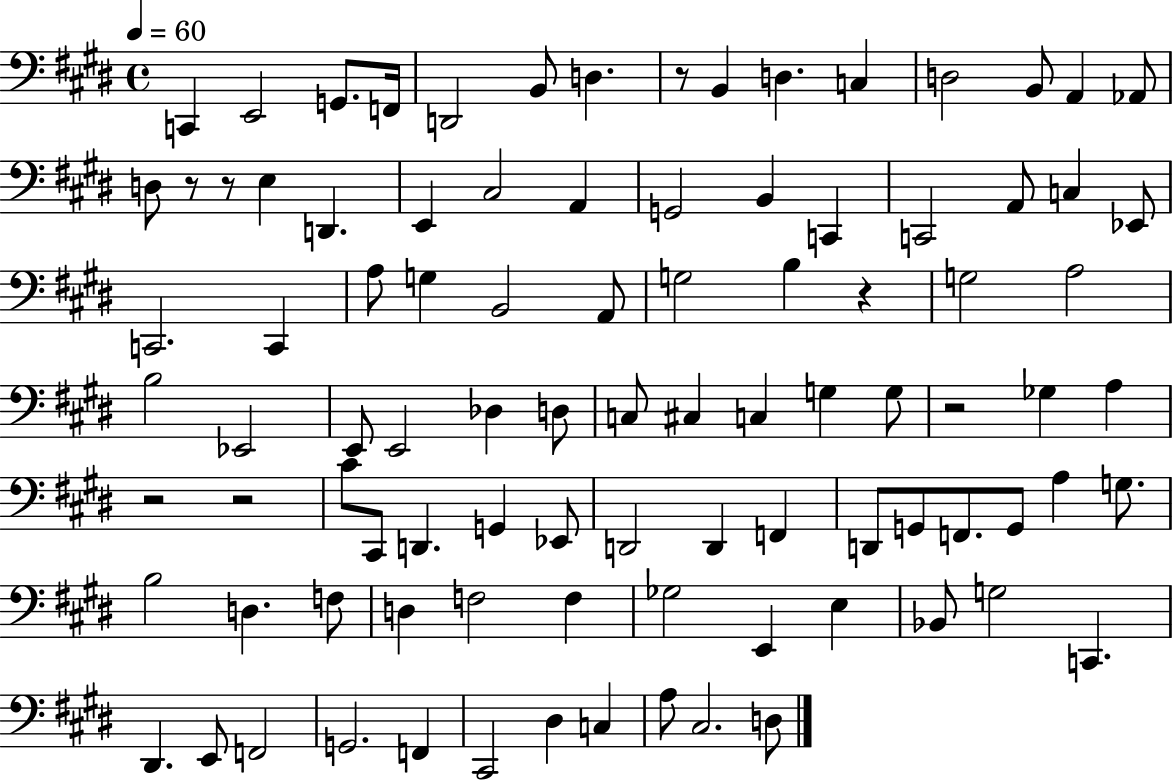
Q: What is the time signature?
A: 4/4